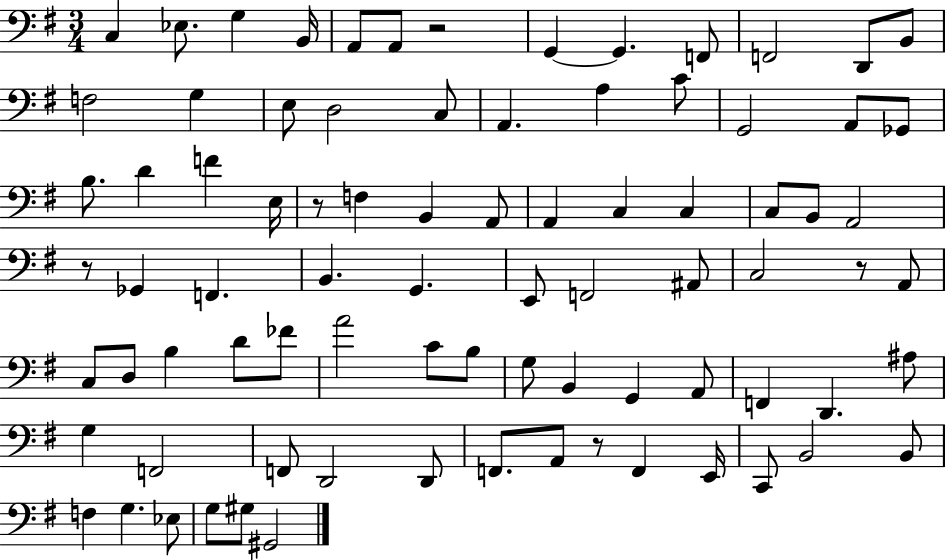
X:1
T:
M:3/4
L:1/8
K:G clef=bass
C,2 _E,3/2 G,2 B,,/2 | A,, A,, z4 | G,,2- G,,3 =F,, | =F,,4 D,, B,, |
=F,4 G,2 | E, D,4 C, | A,,3 A,2 C | G,,4 A,, _G,, |
B,3/2 D2 =F2 E,/2 | z =F,2 B,,2 A,, | A,,2 C,2 C,2 | C, B,, A,,4 |
z _G,,2 =F,,3 | B,,3 G,,3 | E,, =F,,4 ^A,, | C,4 z A,, |
C, D, B,2 D _F | A4 C B, | G, B,,2 G,,2 A,, | =F,,2 D,,3 ^A, |
G,2 =F,,4 | =F,, D,,4 D,, | =F,,3/2 A,, z =F,,2 E,,/2 | C,, B,,4 B,, |
=F,2 G,3 _E, | G, ^G, ^G,,4 |]